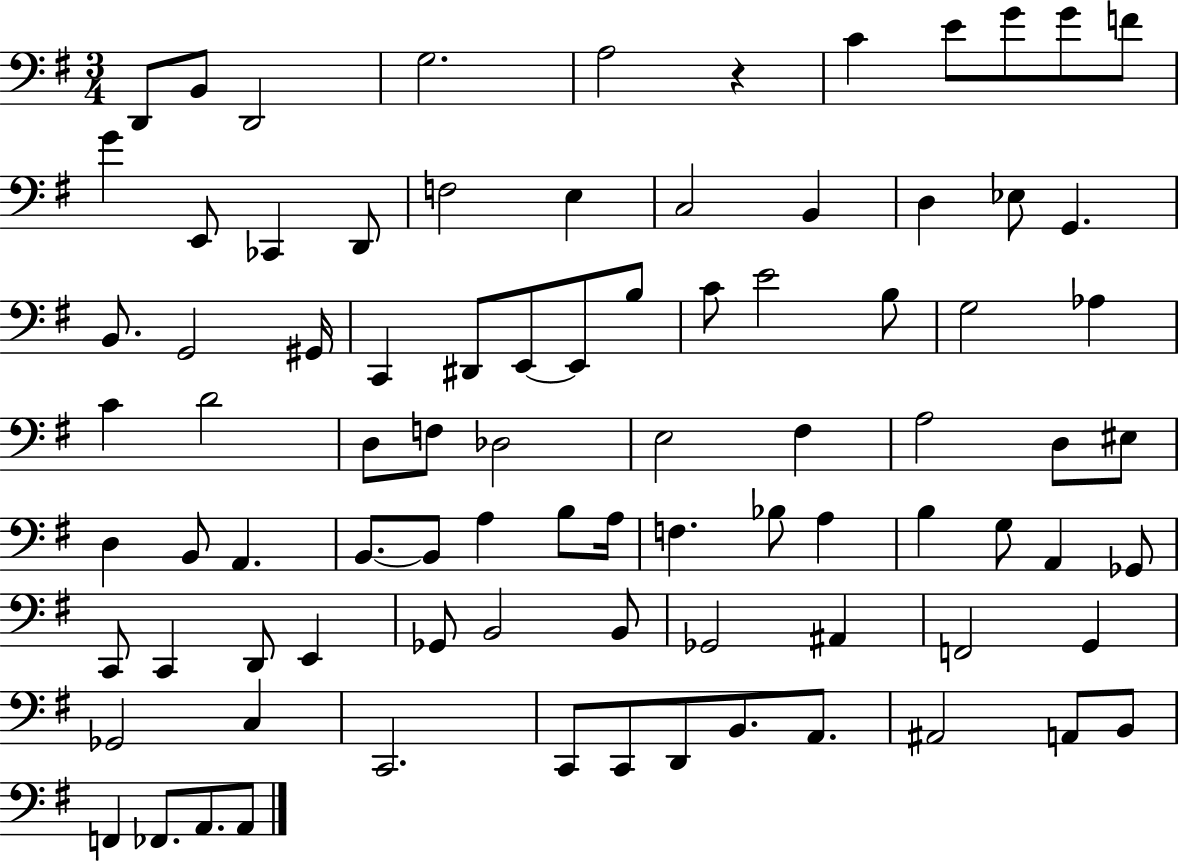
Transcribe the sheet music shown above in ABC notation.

X:1
T:
M:3/4
L:1/8
K:G clef=bass
D,, B,, D,,4 | G,6 | A,4 z2 | C2 E G G =F |
G2 E,, _C,,2 D,, | =F,4 E,2 | C,4 B,,2 | D,2 _E, G,,3 |
B,,3/2 G,,4 ^G,,/2 | C,,2 ^D,, E,,- E,, B, | C E4 B, | G,4 _A,2 |
C2 D4 | D, =F, _D,4 | E,4 F,2 | A,4 D, ^E, |
D,2 B,, A,,3 | B,,3/2- B,, A,2 B, A,/2 | =F,3 _B, A,2 | B,2 G, A,,2 _G,, |
C,, C,,2 D,, E,,2 | _G,, B,,4 B,, | _G,,4 ^A,,2 | =F,,4 G,,2 |
_G,,4 C,2 | C,,6 | C,, C,, D,, B,,3/2 A,,3/2 | ^A,,4 =A,, B,, |
=F,,2 _F,,3/2 A,,3/2 A,, |]